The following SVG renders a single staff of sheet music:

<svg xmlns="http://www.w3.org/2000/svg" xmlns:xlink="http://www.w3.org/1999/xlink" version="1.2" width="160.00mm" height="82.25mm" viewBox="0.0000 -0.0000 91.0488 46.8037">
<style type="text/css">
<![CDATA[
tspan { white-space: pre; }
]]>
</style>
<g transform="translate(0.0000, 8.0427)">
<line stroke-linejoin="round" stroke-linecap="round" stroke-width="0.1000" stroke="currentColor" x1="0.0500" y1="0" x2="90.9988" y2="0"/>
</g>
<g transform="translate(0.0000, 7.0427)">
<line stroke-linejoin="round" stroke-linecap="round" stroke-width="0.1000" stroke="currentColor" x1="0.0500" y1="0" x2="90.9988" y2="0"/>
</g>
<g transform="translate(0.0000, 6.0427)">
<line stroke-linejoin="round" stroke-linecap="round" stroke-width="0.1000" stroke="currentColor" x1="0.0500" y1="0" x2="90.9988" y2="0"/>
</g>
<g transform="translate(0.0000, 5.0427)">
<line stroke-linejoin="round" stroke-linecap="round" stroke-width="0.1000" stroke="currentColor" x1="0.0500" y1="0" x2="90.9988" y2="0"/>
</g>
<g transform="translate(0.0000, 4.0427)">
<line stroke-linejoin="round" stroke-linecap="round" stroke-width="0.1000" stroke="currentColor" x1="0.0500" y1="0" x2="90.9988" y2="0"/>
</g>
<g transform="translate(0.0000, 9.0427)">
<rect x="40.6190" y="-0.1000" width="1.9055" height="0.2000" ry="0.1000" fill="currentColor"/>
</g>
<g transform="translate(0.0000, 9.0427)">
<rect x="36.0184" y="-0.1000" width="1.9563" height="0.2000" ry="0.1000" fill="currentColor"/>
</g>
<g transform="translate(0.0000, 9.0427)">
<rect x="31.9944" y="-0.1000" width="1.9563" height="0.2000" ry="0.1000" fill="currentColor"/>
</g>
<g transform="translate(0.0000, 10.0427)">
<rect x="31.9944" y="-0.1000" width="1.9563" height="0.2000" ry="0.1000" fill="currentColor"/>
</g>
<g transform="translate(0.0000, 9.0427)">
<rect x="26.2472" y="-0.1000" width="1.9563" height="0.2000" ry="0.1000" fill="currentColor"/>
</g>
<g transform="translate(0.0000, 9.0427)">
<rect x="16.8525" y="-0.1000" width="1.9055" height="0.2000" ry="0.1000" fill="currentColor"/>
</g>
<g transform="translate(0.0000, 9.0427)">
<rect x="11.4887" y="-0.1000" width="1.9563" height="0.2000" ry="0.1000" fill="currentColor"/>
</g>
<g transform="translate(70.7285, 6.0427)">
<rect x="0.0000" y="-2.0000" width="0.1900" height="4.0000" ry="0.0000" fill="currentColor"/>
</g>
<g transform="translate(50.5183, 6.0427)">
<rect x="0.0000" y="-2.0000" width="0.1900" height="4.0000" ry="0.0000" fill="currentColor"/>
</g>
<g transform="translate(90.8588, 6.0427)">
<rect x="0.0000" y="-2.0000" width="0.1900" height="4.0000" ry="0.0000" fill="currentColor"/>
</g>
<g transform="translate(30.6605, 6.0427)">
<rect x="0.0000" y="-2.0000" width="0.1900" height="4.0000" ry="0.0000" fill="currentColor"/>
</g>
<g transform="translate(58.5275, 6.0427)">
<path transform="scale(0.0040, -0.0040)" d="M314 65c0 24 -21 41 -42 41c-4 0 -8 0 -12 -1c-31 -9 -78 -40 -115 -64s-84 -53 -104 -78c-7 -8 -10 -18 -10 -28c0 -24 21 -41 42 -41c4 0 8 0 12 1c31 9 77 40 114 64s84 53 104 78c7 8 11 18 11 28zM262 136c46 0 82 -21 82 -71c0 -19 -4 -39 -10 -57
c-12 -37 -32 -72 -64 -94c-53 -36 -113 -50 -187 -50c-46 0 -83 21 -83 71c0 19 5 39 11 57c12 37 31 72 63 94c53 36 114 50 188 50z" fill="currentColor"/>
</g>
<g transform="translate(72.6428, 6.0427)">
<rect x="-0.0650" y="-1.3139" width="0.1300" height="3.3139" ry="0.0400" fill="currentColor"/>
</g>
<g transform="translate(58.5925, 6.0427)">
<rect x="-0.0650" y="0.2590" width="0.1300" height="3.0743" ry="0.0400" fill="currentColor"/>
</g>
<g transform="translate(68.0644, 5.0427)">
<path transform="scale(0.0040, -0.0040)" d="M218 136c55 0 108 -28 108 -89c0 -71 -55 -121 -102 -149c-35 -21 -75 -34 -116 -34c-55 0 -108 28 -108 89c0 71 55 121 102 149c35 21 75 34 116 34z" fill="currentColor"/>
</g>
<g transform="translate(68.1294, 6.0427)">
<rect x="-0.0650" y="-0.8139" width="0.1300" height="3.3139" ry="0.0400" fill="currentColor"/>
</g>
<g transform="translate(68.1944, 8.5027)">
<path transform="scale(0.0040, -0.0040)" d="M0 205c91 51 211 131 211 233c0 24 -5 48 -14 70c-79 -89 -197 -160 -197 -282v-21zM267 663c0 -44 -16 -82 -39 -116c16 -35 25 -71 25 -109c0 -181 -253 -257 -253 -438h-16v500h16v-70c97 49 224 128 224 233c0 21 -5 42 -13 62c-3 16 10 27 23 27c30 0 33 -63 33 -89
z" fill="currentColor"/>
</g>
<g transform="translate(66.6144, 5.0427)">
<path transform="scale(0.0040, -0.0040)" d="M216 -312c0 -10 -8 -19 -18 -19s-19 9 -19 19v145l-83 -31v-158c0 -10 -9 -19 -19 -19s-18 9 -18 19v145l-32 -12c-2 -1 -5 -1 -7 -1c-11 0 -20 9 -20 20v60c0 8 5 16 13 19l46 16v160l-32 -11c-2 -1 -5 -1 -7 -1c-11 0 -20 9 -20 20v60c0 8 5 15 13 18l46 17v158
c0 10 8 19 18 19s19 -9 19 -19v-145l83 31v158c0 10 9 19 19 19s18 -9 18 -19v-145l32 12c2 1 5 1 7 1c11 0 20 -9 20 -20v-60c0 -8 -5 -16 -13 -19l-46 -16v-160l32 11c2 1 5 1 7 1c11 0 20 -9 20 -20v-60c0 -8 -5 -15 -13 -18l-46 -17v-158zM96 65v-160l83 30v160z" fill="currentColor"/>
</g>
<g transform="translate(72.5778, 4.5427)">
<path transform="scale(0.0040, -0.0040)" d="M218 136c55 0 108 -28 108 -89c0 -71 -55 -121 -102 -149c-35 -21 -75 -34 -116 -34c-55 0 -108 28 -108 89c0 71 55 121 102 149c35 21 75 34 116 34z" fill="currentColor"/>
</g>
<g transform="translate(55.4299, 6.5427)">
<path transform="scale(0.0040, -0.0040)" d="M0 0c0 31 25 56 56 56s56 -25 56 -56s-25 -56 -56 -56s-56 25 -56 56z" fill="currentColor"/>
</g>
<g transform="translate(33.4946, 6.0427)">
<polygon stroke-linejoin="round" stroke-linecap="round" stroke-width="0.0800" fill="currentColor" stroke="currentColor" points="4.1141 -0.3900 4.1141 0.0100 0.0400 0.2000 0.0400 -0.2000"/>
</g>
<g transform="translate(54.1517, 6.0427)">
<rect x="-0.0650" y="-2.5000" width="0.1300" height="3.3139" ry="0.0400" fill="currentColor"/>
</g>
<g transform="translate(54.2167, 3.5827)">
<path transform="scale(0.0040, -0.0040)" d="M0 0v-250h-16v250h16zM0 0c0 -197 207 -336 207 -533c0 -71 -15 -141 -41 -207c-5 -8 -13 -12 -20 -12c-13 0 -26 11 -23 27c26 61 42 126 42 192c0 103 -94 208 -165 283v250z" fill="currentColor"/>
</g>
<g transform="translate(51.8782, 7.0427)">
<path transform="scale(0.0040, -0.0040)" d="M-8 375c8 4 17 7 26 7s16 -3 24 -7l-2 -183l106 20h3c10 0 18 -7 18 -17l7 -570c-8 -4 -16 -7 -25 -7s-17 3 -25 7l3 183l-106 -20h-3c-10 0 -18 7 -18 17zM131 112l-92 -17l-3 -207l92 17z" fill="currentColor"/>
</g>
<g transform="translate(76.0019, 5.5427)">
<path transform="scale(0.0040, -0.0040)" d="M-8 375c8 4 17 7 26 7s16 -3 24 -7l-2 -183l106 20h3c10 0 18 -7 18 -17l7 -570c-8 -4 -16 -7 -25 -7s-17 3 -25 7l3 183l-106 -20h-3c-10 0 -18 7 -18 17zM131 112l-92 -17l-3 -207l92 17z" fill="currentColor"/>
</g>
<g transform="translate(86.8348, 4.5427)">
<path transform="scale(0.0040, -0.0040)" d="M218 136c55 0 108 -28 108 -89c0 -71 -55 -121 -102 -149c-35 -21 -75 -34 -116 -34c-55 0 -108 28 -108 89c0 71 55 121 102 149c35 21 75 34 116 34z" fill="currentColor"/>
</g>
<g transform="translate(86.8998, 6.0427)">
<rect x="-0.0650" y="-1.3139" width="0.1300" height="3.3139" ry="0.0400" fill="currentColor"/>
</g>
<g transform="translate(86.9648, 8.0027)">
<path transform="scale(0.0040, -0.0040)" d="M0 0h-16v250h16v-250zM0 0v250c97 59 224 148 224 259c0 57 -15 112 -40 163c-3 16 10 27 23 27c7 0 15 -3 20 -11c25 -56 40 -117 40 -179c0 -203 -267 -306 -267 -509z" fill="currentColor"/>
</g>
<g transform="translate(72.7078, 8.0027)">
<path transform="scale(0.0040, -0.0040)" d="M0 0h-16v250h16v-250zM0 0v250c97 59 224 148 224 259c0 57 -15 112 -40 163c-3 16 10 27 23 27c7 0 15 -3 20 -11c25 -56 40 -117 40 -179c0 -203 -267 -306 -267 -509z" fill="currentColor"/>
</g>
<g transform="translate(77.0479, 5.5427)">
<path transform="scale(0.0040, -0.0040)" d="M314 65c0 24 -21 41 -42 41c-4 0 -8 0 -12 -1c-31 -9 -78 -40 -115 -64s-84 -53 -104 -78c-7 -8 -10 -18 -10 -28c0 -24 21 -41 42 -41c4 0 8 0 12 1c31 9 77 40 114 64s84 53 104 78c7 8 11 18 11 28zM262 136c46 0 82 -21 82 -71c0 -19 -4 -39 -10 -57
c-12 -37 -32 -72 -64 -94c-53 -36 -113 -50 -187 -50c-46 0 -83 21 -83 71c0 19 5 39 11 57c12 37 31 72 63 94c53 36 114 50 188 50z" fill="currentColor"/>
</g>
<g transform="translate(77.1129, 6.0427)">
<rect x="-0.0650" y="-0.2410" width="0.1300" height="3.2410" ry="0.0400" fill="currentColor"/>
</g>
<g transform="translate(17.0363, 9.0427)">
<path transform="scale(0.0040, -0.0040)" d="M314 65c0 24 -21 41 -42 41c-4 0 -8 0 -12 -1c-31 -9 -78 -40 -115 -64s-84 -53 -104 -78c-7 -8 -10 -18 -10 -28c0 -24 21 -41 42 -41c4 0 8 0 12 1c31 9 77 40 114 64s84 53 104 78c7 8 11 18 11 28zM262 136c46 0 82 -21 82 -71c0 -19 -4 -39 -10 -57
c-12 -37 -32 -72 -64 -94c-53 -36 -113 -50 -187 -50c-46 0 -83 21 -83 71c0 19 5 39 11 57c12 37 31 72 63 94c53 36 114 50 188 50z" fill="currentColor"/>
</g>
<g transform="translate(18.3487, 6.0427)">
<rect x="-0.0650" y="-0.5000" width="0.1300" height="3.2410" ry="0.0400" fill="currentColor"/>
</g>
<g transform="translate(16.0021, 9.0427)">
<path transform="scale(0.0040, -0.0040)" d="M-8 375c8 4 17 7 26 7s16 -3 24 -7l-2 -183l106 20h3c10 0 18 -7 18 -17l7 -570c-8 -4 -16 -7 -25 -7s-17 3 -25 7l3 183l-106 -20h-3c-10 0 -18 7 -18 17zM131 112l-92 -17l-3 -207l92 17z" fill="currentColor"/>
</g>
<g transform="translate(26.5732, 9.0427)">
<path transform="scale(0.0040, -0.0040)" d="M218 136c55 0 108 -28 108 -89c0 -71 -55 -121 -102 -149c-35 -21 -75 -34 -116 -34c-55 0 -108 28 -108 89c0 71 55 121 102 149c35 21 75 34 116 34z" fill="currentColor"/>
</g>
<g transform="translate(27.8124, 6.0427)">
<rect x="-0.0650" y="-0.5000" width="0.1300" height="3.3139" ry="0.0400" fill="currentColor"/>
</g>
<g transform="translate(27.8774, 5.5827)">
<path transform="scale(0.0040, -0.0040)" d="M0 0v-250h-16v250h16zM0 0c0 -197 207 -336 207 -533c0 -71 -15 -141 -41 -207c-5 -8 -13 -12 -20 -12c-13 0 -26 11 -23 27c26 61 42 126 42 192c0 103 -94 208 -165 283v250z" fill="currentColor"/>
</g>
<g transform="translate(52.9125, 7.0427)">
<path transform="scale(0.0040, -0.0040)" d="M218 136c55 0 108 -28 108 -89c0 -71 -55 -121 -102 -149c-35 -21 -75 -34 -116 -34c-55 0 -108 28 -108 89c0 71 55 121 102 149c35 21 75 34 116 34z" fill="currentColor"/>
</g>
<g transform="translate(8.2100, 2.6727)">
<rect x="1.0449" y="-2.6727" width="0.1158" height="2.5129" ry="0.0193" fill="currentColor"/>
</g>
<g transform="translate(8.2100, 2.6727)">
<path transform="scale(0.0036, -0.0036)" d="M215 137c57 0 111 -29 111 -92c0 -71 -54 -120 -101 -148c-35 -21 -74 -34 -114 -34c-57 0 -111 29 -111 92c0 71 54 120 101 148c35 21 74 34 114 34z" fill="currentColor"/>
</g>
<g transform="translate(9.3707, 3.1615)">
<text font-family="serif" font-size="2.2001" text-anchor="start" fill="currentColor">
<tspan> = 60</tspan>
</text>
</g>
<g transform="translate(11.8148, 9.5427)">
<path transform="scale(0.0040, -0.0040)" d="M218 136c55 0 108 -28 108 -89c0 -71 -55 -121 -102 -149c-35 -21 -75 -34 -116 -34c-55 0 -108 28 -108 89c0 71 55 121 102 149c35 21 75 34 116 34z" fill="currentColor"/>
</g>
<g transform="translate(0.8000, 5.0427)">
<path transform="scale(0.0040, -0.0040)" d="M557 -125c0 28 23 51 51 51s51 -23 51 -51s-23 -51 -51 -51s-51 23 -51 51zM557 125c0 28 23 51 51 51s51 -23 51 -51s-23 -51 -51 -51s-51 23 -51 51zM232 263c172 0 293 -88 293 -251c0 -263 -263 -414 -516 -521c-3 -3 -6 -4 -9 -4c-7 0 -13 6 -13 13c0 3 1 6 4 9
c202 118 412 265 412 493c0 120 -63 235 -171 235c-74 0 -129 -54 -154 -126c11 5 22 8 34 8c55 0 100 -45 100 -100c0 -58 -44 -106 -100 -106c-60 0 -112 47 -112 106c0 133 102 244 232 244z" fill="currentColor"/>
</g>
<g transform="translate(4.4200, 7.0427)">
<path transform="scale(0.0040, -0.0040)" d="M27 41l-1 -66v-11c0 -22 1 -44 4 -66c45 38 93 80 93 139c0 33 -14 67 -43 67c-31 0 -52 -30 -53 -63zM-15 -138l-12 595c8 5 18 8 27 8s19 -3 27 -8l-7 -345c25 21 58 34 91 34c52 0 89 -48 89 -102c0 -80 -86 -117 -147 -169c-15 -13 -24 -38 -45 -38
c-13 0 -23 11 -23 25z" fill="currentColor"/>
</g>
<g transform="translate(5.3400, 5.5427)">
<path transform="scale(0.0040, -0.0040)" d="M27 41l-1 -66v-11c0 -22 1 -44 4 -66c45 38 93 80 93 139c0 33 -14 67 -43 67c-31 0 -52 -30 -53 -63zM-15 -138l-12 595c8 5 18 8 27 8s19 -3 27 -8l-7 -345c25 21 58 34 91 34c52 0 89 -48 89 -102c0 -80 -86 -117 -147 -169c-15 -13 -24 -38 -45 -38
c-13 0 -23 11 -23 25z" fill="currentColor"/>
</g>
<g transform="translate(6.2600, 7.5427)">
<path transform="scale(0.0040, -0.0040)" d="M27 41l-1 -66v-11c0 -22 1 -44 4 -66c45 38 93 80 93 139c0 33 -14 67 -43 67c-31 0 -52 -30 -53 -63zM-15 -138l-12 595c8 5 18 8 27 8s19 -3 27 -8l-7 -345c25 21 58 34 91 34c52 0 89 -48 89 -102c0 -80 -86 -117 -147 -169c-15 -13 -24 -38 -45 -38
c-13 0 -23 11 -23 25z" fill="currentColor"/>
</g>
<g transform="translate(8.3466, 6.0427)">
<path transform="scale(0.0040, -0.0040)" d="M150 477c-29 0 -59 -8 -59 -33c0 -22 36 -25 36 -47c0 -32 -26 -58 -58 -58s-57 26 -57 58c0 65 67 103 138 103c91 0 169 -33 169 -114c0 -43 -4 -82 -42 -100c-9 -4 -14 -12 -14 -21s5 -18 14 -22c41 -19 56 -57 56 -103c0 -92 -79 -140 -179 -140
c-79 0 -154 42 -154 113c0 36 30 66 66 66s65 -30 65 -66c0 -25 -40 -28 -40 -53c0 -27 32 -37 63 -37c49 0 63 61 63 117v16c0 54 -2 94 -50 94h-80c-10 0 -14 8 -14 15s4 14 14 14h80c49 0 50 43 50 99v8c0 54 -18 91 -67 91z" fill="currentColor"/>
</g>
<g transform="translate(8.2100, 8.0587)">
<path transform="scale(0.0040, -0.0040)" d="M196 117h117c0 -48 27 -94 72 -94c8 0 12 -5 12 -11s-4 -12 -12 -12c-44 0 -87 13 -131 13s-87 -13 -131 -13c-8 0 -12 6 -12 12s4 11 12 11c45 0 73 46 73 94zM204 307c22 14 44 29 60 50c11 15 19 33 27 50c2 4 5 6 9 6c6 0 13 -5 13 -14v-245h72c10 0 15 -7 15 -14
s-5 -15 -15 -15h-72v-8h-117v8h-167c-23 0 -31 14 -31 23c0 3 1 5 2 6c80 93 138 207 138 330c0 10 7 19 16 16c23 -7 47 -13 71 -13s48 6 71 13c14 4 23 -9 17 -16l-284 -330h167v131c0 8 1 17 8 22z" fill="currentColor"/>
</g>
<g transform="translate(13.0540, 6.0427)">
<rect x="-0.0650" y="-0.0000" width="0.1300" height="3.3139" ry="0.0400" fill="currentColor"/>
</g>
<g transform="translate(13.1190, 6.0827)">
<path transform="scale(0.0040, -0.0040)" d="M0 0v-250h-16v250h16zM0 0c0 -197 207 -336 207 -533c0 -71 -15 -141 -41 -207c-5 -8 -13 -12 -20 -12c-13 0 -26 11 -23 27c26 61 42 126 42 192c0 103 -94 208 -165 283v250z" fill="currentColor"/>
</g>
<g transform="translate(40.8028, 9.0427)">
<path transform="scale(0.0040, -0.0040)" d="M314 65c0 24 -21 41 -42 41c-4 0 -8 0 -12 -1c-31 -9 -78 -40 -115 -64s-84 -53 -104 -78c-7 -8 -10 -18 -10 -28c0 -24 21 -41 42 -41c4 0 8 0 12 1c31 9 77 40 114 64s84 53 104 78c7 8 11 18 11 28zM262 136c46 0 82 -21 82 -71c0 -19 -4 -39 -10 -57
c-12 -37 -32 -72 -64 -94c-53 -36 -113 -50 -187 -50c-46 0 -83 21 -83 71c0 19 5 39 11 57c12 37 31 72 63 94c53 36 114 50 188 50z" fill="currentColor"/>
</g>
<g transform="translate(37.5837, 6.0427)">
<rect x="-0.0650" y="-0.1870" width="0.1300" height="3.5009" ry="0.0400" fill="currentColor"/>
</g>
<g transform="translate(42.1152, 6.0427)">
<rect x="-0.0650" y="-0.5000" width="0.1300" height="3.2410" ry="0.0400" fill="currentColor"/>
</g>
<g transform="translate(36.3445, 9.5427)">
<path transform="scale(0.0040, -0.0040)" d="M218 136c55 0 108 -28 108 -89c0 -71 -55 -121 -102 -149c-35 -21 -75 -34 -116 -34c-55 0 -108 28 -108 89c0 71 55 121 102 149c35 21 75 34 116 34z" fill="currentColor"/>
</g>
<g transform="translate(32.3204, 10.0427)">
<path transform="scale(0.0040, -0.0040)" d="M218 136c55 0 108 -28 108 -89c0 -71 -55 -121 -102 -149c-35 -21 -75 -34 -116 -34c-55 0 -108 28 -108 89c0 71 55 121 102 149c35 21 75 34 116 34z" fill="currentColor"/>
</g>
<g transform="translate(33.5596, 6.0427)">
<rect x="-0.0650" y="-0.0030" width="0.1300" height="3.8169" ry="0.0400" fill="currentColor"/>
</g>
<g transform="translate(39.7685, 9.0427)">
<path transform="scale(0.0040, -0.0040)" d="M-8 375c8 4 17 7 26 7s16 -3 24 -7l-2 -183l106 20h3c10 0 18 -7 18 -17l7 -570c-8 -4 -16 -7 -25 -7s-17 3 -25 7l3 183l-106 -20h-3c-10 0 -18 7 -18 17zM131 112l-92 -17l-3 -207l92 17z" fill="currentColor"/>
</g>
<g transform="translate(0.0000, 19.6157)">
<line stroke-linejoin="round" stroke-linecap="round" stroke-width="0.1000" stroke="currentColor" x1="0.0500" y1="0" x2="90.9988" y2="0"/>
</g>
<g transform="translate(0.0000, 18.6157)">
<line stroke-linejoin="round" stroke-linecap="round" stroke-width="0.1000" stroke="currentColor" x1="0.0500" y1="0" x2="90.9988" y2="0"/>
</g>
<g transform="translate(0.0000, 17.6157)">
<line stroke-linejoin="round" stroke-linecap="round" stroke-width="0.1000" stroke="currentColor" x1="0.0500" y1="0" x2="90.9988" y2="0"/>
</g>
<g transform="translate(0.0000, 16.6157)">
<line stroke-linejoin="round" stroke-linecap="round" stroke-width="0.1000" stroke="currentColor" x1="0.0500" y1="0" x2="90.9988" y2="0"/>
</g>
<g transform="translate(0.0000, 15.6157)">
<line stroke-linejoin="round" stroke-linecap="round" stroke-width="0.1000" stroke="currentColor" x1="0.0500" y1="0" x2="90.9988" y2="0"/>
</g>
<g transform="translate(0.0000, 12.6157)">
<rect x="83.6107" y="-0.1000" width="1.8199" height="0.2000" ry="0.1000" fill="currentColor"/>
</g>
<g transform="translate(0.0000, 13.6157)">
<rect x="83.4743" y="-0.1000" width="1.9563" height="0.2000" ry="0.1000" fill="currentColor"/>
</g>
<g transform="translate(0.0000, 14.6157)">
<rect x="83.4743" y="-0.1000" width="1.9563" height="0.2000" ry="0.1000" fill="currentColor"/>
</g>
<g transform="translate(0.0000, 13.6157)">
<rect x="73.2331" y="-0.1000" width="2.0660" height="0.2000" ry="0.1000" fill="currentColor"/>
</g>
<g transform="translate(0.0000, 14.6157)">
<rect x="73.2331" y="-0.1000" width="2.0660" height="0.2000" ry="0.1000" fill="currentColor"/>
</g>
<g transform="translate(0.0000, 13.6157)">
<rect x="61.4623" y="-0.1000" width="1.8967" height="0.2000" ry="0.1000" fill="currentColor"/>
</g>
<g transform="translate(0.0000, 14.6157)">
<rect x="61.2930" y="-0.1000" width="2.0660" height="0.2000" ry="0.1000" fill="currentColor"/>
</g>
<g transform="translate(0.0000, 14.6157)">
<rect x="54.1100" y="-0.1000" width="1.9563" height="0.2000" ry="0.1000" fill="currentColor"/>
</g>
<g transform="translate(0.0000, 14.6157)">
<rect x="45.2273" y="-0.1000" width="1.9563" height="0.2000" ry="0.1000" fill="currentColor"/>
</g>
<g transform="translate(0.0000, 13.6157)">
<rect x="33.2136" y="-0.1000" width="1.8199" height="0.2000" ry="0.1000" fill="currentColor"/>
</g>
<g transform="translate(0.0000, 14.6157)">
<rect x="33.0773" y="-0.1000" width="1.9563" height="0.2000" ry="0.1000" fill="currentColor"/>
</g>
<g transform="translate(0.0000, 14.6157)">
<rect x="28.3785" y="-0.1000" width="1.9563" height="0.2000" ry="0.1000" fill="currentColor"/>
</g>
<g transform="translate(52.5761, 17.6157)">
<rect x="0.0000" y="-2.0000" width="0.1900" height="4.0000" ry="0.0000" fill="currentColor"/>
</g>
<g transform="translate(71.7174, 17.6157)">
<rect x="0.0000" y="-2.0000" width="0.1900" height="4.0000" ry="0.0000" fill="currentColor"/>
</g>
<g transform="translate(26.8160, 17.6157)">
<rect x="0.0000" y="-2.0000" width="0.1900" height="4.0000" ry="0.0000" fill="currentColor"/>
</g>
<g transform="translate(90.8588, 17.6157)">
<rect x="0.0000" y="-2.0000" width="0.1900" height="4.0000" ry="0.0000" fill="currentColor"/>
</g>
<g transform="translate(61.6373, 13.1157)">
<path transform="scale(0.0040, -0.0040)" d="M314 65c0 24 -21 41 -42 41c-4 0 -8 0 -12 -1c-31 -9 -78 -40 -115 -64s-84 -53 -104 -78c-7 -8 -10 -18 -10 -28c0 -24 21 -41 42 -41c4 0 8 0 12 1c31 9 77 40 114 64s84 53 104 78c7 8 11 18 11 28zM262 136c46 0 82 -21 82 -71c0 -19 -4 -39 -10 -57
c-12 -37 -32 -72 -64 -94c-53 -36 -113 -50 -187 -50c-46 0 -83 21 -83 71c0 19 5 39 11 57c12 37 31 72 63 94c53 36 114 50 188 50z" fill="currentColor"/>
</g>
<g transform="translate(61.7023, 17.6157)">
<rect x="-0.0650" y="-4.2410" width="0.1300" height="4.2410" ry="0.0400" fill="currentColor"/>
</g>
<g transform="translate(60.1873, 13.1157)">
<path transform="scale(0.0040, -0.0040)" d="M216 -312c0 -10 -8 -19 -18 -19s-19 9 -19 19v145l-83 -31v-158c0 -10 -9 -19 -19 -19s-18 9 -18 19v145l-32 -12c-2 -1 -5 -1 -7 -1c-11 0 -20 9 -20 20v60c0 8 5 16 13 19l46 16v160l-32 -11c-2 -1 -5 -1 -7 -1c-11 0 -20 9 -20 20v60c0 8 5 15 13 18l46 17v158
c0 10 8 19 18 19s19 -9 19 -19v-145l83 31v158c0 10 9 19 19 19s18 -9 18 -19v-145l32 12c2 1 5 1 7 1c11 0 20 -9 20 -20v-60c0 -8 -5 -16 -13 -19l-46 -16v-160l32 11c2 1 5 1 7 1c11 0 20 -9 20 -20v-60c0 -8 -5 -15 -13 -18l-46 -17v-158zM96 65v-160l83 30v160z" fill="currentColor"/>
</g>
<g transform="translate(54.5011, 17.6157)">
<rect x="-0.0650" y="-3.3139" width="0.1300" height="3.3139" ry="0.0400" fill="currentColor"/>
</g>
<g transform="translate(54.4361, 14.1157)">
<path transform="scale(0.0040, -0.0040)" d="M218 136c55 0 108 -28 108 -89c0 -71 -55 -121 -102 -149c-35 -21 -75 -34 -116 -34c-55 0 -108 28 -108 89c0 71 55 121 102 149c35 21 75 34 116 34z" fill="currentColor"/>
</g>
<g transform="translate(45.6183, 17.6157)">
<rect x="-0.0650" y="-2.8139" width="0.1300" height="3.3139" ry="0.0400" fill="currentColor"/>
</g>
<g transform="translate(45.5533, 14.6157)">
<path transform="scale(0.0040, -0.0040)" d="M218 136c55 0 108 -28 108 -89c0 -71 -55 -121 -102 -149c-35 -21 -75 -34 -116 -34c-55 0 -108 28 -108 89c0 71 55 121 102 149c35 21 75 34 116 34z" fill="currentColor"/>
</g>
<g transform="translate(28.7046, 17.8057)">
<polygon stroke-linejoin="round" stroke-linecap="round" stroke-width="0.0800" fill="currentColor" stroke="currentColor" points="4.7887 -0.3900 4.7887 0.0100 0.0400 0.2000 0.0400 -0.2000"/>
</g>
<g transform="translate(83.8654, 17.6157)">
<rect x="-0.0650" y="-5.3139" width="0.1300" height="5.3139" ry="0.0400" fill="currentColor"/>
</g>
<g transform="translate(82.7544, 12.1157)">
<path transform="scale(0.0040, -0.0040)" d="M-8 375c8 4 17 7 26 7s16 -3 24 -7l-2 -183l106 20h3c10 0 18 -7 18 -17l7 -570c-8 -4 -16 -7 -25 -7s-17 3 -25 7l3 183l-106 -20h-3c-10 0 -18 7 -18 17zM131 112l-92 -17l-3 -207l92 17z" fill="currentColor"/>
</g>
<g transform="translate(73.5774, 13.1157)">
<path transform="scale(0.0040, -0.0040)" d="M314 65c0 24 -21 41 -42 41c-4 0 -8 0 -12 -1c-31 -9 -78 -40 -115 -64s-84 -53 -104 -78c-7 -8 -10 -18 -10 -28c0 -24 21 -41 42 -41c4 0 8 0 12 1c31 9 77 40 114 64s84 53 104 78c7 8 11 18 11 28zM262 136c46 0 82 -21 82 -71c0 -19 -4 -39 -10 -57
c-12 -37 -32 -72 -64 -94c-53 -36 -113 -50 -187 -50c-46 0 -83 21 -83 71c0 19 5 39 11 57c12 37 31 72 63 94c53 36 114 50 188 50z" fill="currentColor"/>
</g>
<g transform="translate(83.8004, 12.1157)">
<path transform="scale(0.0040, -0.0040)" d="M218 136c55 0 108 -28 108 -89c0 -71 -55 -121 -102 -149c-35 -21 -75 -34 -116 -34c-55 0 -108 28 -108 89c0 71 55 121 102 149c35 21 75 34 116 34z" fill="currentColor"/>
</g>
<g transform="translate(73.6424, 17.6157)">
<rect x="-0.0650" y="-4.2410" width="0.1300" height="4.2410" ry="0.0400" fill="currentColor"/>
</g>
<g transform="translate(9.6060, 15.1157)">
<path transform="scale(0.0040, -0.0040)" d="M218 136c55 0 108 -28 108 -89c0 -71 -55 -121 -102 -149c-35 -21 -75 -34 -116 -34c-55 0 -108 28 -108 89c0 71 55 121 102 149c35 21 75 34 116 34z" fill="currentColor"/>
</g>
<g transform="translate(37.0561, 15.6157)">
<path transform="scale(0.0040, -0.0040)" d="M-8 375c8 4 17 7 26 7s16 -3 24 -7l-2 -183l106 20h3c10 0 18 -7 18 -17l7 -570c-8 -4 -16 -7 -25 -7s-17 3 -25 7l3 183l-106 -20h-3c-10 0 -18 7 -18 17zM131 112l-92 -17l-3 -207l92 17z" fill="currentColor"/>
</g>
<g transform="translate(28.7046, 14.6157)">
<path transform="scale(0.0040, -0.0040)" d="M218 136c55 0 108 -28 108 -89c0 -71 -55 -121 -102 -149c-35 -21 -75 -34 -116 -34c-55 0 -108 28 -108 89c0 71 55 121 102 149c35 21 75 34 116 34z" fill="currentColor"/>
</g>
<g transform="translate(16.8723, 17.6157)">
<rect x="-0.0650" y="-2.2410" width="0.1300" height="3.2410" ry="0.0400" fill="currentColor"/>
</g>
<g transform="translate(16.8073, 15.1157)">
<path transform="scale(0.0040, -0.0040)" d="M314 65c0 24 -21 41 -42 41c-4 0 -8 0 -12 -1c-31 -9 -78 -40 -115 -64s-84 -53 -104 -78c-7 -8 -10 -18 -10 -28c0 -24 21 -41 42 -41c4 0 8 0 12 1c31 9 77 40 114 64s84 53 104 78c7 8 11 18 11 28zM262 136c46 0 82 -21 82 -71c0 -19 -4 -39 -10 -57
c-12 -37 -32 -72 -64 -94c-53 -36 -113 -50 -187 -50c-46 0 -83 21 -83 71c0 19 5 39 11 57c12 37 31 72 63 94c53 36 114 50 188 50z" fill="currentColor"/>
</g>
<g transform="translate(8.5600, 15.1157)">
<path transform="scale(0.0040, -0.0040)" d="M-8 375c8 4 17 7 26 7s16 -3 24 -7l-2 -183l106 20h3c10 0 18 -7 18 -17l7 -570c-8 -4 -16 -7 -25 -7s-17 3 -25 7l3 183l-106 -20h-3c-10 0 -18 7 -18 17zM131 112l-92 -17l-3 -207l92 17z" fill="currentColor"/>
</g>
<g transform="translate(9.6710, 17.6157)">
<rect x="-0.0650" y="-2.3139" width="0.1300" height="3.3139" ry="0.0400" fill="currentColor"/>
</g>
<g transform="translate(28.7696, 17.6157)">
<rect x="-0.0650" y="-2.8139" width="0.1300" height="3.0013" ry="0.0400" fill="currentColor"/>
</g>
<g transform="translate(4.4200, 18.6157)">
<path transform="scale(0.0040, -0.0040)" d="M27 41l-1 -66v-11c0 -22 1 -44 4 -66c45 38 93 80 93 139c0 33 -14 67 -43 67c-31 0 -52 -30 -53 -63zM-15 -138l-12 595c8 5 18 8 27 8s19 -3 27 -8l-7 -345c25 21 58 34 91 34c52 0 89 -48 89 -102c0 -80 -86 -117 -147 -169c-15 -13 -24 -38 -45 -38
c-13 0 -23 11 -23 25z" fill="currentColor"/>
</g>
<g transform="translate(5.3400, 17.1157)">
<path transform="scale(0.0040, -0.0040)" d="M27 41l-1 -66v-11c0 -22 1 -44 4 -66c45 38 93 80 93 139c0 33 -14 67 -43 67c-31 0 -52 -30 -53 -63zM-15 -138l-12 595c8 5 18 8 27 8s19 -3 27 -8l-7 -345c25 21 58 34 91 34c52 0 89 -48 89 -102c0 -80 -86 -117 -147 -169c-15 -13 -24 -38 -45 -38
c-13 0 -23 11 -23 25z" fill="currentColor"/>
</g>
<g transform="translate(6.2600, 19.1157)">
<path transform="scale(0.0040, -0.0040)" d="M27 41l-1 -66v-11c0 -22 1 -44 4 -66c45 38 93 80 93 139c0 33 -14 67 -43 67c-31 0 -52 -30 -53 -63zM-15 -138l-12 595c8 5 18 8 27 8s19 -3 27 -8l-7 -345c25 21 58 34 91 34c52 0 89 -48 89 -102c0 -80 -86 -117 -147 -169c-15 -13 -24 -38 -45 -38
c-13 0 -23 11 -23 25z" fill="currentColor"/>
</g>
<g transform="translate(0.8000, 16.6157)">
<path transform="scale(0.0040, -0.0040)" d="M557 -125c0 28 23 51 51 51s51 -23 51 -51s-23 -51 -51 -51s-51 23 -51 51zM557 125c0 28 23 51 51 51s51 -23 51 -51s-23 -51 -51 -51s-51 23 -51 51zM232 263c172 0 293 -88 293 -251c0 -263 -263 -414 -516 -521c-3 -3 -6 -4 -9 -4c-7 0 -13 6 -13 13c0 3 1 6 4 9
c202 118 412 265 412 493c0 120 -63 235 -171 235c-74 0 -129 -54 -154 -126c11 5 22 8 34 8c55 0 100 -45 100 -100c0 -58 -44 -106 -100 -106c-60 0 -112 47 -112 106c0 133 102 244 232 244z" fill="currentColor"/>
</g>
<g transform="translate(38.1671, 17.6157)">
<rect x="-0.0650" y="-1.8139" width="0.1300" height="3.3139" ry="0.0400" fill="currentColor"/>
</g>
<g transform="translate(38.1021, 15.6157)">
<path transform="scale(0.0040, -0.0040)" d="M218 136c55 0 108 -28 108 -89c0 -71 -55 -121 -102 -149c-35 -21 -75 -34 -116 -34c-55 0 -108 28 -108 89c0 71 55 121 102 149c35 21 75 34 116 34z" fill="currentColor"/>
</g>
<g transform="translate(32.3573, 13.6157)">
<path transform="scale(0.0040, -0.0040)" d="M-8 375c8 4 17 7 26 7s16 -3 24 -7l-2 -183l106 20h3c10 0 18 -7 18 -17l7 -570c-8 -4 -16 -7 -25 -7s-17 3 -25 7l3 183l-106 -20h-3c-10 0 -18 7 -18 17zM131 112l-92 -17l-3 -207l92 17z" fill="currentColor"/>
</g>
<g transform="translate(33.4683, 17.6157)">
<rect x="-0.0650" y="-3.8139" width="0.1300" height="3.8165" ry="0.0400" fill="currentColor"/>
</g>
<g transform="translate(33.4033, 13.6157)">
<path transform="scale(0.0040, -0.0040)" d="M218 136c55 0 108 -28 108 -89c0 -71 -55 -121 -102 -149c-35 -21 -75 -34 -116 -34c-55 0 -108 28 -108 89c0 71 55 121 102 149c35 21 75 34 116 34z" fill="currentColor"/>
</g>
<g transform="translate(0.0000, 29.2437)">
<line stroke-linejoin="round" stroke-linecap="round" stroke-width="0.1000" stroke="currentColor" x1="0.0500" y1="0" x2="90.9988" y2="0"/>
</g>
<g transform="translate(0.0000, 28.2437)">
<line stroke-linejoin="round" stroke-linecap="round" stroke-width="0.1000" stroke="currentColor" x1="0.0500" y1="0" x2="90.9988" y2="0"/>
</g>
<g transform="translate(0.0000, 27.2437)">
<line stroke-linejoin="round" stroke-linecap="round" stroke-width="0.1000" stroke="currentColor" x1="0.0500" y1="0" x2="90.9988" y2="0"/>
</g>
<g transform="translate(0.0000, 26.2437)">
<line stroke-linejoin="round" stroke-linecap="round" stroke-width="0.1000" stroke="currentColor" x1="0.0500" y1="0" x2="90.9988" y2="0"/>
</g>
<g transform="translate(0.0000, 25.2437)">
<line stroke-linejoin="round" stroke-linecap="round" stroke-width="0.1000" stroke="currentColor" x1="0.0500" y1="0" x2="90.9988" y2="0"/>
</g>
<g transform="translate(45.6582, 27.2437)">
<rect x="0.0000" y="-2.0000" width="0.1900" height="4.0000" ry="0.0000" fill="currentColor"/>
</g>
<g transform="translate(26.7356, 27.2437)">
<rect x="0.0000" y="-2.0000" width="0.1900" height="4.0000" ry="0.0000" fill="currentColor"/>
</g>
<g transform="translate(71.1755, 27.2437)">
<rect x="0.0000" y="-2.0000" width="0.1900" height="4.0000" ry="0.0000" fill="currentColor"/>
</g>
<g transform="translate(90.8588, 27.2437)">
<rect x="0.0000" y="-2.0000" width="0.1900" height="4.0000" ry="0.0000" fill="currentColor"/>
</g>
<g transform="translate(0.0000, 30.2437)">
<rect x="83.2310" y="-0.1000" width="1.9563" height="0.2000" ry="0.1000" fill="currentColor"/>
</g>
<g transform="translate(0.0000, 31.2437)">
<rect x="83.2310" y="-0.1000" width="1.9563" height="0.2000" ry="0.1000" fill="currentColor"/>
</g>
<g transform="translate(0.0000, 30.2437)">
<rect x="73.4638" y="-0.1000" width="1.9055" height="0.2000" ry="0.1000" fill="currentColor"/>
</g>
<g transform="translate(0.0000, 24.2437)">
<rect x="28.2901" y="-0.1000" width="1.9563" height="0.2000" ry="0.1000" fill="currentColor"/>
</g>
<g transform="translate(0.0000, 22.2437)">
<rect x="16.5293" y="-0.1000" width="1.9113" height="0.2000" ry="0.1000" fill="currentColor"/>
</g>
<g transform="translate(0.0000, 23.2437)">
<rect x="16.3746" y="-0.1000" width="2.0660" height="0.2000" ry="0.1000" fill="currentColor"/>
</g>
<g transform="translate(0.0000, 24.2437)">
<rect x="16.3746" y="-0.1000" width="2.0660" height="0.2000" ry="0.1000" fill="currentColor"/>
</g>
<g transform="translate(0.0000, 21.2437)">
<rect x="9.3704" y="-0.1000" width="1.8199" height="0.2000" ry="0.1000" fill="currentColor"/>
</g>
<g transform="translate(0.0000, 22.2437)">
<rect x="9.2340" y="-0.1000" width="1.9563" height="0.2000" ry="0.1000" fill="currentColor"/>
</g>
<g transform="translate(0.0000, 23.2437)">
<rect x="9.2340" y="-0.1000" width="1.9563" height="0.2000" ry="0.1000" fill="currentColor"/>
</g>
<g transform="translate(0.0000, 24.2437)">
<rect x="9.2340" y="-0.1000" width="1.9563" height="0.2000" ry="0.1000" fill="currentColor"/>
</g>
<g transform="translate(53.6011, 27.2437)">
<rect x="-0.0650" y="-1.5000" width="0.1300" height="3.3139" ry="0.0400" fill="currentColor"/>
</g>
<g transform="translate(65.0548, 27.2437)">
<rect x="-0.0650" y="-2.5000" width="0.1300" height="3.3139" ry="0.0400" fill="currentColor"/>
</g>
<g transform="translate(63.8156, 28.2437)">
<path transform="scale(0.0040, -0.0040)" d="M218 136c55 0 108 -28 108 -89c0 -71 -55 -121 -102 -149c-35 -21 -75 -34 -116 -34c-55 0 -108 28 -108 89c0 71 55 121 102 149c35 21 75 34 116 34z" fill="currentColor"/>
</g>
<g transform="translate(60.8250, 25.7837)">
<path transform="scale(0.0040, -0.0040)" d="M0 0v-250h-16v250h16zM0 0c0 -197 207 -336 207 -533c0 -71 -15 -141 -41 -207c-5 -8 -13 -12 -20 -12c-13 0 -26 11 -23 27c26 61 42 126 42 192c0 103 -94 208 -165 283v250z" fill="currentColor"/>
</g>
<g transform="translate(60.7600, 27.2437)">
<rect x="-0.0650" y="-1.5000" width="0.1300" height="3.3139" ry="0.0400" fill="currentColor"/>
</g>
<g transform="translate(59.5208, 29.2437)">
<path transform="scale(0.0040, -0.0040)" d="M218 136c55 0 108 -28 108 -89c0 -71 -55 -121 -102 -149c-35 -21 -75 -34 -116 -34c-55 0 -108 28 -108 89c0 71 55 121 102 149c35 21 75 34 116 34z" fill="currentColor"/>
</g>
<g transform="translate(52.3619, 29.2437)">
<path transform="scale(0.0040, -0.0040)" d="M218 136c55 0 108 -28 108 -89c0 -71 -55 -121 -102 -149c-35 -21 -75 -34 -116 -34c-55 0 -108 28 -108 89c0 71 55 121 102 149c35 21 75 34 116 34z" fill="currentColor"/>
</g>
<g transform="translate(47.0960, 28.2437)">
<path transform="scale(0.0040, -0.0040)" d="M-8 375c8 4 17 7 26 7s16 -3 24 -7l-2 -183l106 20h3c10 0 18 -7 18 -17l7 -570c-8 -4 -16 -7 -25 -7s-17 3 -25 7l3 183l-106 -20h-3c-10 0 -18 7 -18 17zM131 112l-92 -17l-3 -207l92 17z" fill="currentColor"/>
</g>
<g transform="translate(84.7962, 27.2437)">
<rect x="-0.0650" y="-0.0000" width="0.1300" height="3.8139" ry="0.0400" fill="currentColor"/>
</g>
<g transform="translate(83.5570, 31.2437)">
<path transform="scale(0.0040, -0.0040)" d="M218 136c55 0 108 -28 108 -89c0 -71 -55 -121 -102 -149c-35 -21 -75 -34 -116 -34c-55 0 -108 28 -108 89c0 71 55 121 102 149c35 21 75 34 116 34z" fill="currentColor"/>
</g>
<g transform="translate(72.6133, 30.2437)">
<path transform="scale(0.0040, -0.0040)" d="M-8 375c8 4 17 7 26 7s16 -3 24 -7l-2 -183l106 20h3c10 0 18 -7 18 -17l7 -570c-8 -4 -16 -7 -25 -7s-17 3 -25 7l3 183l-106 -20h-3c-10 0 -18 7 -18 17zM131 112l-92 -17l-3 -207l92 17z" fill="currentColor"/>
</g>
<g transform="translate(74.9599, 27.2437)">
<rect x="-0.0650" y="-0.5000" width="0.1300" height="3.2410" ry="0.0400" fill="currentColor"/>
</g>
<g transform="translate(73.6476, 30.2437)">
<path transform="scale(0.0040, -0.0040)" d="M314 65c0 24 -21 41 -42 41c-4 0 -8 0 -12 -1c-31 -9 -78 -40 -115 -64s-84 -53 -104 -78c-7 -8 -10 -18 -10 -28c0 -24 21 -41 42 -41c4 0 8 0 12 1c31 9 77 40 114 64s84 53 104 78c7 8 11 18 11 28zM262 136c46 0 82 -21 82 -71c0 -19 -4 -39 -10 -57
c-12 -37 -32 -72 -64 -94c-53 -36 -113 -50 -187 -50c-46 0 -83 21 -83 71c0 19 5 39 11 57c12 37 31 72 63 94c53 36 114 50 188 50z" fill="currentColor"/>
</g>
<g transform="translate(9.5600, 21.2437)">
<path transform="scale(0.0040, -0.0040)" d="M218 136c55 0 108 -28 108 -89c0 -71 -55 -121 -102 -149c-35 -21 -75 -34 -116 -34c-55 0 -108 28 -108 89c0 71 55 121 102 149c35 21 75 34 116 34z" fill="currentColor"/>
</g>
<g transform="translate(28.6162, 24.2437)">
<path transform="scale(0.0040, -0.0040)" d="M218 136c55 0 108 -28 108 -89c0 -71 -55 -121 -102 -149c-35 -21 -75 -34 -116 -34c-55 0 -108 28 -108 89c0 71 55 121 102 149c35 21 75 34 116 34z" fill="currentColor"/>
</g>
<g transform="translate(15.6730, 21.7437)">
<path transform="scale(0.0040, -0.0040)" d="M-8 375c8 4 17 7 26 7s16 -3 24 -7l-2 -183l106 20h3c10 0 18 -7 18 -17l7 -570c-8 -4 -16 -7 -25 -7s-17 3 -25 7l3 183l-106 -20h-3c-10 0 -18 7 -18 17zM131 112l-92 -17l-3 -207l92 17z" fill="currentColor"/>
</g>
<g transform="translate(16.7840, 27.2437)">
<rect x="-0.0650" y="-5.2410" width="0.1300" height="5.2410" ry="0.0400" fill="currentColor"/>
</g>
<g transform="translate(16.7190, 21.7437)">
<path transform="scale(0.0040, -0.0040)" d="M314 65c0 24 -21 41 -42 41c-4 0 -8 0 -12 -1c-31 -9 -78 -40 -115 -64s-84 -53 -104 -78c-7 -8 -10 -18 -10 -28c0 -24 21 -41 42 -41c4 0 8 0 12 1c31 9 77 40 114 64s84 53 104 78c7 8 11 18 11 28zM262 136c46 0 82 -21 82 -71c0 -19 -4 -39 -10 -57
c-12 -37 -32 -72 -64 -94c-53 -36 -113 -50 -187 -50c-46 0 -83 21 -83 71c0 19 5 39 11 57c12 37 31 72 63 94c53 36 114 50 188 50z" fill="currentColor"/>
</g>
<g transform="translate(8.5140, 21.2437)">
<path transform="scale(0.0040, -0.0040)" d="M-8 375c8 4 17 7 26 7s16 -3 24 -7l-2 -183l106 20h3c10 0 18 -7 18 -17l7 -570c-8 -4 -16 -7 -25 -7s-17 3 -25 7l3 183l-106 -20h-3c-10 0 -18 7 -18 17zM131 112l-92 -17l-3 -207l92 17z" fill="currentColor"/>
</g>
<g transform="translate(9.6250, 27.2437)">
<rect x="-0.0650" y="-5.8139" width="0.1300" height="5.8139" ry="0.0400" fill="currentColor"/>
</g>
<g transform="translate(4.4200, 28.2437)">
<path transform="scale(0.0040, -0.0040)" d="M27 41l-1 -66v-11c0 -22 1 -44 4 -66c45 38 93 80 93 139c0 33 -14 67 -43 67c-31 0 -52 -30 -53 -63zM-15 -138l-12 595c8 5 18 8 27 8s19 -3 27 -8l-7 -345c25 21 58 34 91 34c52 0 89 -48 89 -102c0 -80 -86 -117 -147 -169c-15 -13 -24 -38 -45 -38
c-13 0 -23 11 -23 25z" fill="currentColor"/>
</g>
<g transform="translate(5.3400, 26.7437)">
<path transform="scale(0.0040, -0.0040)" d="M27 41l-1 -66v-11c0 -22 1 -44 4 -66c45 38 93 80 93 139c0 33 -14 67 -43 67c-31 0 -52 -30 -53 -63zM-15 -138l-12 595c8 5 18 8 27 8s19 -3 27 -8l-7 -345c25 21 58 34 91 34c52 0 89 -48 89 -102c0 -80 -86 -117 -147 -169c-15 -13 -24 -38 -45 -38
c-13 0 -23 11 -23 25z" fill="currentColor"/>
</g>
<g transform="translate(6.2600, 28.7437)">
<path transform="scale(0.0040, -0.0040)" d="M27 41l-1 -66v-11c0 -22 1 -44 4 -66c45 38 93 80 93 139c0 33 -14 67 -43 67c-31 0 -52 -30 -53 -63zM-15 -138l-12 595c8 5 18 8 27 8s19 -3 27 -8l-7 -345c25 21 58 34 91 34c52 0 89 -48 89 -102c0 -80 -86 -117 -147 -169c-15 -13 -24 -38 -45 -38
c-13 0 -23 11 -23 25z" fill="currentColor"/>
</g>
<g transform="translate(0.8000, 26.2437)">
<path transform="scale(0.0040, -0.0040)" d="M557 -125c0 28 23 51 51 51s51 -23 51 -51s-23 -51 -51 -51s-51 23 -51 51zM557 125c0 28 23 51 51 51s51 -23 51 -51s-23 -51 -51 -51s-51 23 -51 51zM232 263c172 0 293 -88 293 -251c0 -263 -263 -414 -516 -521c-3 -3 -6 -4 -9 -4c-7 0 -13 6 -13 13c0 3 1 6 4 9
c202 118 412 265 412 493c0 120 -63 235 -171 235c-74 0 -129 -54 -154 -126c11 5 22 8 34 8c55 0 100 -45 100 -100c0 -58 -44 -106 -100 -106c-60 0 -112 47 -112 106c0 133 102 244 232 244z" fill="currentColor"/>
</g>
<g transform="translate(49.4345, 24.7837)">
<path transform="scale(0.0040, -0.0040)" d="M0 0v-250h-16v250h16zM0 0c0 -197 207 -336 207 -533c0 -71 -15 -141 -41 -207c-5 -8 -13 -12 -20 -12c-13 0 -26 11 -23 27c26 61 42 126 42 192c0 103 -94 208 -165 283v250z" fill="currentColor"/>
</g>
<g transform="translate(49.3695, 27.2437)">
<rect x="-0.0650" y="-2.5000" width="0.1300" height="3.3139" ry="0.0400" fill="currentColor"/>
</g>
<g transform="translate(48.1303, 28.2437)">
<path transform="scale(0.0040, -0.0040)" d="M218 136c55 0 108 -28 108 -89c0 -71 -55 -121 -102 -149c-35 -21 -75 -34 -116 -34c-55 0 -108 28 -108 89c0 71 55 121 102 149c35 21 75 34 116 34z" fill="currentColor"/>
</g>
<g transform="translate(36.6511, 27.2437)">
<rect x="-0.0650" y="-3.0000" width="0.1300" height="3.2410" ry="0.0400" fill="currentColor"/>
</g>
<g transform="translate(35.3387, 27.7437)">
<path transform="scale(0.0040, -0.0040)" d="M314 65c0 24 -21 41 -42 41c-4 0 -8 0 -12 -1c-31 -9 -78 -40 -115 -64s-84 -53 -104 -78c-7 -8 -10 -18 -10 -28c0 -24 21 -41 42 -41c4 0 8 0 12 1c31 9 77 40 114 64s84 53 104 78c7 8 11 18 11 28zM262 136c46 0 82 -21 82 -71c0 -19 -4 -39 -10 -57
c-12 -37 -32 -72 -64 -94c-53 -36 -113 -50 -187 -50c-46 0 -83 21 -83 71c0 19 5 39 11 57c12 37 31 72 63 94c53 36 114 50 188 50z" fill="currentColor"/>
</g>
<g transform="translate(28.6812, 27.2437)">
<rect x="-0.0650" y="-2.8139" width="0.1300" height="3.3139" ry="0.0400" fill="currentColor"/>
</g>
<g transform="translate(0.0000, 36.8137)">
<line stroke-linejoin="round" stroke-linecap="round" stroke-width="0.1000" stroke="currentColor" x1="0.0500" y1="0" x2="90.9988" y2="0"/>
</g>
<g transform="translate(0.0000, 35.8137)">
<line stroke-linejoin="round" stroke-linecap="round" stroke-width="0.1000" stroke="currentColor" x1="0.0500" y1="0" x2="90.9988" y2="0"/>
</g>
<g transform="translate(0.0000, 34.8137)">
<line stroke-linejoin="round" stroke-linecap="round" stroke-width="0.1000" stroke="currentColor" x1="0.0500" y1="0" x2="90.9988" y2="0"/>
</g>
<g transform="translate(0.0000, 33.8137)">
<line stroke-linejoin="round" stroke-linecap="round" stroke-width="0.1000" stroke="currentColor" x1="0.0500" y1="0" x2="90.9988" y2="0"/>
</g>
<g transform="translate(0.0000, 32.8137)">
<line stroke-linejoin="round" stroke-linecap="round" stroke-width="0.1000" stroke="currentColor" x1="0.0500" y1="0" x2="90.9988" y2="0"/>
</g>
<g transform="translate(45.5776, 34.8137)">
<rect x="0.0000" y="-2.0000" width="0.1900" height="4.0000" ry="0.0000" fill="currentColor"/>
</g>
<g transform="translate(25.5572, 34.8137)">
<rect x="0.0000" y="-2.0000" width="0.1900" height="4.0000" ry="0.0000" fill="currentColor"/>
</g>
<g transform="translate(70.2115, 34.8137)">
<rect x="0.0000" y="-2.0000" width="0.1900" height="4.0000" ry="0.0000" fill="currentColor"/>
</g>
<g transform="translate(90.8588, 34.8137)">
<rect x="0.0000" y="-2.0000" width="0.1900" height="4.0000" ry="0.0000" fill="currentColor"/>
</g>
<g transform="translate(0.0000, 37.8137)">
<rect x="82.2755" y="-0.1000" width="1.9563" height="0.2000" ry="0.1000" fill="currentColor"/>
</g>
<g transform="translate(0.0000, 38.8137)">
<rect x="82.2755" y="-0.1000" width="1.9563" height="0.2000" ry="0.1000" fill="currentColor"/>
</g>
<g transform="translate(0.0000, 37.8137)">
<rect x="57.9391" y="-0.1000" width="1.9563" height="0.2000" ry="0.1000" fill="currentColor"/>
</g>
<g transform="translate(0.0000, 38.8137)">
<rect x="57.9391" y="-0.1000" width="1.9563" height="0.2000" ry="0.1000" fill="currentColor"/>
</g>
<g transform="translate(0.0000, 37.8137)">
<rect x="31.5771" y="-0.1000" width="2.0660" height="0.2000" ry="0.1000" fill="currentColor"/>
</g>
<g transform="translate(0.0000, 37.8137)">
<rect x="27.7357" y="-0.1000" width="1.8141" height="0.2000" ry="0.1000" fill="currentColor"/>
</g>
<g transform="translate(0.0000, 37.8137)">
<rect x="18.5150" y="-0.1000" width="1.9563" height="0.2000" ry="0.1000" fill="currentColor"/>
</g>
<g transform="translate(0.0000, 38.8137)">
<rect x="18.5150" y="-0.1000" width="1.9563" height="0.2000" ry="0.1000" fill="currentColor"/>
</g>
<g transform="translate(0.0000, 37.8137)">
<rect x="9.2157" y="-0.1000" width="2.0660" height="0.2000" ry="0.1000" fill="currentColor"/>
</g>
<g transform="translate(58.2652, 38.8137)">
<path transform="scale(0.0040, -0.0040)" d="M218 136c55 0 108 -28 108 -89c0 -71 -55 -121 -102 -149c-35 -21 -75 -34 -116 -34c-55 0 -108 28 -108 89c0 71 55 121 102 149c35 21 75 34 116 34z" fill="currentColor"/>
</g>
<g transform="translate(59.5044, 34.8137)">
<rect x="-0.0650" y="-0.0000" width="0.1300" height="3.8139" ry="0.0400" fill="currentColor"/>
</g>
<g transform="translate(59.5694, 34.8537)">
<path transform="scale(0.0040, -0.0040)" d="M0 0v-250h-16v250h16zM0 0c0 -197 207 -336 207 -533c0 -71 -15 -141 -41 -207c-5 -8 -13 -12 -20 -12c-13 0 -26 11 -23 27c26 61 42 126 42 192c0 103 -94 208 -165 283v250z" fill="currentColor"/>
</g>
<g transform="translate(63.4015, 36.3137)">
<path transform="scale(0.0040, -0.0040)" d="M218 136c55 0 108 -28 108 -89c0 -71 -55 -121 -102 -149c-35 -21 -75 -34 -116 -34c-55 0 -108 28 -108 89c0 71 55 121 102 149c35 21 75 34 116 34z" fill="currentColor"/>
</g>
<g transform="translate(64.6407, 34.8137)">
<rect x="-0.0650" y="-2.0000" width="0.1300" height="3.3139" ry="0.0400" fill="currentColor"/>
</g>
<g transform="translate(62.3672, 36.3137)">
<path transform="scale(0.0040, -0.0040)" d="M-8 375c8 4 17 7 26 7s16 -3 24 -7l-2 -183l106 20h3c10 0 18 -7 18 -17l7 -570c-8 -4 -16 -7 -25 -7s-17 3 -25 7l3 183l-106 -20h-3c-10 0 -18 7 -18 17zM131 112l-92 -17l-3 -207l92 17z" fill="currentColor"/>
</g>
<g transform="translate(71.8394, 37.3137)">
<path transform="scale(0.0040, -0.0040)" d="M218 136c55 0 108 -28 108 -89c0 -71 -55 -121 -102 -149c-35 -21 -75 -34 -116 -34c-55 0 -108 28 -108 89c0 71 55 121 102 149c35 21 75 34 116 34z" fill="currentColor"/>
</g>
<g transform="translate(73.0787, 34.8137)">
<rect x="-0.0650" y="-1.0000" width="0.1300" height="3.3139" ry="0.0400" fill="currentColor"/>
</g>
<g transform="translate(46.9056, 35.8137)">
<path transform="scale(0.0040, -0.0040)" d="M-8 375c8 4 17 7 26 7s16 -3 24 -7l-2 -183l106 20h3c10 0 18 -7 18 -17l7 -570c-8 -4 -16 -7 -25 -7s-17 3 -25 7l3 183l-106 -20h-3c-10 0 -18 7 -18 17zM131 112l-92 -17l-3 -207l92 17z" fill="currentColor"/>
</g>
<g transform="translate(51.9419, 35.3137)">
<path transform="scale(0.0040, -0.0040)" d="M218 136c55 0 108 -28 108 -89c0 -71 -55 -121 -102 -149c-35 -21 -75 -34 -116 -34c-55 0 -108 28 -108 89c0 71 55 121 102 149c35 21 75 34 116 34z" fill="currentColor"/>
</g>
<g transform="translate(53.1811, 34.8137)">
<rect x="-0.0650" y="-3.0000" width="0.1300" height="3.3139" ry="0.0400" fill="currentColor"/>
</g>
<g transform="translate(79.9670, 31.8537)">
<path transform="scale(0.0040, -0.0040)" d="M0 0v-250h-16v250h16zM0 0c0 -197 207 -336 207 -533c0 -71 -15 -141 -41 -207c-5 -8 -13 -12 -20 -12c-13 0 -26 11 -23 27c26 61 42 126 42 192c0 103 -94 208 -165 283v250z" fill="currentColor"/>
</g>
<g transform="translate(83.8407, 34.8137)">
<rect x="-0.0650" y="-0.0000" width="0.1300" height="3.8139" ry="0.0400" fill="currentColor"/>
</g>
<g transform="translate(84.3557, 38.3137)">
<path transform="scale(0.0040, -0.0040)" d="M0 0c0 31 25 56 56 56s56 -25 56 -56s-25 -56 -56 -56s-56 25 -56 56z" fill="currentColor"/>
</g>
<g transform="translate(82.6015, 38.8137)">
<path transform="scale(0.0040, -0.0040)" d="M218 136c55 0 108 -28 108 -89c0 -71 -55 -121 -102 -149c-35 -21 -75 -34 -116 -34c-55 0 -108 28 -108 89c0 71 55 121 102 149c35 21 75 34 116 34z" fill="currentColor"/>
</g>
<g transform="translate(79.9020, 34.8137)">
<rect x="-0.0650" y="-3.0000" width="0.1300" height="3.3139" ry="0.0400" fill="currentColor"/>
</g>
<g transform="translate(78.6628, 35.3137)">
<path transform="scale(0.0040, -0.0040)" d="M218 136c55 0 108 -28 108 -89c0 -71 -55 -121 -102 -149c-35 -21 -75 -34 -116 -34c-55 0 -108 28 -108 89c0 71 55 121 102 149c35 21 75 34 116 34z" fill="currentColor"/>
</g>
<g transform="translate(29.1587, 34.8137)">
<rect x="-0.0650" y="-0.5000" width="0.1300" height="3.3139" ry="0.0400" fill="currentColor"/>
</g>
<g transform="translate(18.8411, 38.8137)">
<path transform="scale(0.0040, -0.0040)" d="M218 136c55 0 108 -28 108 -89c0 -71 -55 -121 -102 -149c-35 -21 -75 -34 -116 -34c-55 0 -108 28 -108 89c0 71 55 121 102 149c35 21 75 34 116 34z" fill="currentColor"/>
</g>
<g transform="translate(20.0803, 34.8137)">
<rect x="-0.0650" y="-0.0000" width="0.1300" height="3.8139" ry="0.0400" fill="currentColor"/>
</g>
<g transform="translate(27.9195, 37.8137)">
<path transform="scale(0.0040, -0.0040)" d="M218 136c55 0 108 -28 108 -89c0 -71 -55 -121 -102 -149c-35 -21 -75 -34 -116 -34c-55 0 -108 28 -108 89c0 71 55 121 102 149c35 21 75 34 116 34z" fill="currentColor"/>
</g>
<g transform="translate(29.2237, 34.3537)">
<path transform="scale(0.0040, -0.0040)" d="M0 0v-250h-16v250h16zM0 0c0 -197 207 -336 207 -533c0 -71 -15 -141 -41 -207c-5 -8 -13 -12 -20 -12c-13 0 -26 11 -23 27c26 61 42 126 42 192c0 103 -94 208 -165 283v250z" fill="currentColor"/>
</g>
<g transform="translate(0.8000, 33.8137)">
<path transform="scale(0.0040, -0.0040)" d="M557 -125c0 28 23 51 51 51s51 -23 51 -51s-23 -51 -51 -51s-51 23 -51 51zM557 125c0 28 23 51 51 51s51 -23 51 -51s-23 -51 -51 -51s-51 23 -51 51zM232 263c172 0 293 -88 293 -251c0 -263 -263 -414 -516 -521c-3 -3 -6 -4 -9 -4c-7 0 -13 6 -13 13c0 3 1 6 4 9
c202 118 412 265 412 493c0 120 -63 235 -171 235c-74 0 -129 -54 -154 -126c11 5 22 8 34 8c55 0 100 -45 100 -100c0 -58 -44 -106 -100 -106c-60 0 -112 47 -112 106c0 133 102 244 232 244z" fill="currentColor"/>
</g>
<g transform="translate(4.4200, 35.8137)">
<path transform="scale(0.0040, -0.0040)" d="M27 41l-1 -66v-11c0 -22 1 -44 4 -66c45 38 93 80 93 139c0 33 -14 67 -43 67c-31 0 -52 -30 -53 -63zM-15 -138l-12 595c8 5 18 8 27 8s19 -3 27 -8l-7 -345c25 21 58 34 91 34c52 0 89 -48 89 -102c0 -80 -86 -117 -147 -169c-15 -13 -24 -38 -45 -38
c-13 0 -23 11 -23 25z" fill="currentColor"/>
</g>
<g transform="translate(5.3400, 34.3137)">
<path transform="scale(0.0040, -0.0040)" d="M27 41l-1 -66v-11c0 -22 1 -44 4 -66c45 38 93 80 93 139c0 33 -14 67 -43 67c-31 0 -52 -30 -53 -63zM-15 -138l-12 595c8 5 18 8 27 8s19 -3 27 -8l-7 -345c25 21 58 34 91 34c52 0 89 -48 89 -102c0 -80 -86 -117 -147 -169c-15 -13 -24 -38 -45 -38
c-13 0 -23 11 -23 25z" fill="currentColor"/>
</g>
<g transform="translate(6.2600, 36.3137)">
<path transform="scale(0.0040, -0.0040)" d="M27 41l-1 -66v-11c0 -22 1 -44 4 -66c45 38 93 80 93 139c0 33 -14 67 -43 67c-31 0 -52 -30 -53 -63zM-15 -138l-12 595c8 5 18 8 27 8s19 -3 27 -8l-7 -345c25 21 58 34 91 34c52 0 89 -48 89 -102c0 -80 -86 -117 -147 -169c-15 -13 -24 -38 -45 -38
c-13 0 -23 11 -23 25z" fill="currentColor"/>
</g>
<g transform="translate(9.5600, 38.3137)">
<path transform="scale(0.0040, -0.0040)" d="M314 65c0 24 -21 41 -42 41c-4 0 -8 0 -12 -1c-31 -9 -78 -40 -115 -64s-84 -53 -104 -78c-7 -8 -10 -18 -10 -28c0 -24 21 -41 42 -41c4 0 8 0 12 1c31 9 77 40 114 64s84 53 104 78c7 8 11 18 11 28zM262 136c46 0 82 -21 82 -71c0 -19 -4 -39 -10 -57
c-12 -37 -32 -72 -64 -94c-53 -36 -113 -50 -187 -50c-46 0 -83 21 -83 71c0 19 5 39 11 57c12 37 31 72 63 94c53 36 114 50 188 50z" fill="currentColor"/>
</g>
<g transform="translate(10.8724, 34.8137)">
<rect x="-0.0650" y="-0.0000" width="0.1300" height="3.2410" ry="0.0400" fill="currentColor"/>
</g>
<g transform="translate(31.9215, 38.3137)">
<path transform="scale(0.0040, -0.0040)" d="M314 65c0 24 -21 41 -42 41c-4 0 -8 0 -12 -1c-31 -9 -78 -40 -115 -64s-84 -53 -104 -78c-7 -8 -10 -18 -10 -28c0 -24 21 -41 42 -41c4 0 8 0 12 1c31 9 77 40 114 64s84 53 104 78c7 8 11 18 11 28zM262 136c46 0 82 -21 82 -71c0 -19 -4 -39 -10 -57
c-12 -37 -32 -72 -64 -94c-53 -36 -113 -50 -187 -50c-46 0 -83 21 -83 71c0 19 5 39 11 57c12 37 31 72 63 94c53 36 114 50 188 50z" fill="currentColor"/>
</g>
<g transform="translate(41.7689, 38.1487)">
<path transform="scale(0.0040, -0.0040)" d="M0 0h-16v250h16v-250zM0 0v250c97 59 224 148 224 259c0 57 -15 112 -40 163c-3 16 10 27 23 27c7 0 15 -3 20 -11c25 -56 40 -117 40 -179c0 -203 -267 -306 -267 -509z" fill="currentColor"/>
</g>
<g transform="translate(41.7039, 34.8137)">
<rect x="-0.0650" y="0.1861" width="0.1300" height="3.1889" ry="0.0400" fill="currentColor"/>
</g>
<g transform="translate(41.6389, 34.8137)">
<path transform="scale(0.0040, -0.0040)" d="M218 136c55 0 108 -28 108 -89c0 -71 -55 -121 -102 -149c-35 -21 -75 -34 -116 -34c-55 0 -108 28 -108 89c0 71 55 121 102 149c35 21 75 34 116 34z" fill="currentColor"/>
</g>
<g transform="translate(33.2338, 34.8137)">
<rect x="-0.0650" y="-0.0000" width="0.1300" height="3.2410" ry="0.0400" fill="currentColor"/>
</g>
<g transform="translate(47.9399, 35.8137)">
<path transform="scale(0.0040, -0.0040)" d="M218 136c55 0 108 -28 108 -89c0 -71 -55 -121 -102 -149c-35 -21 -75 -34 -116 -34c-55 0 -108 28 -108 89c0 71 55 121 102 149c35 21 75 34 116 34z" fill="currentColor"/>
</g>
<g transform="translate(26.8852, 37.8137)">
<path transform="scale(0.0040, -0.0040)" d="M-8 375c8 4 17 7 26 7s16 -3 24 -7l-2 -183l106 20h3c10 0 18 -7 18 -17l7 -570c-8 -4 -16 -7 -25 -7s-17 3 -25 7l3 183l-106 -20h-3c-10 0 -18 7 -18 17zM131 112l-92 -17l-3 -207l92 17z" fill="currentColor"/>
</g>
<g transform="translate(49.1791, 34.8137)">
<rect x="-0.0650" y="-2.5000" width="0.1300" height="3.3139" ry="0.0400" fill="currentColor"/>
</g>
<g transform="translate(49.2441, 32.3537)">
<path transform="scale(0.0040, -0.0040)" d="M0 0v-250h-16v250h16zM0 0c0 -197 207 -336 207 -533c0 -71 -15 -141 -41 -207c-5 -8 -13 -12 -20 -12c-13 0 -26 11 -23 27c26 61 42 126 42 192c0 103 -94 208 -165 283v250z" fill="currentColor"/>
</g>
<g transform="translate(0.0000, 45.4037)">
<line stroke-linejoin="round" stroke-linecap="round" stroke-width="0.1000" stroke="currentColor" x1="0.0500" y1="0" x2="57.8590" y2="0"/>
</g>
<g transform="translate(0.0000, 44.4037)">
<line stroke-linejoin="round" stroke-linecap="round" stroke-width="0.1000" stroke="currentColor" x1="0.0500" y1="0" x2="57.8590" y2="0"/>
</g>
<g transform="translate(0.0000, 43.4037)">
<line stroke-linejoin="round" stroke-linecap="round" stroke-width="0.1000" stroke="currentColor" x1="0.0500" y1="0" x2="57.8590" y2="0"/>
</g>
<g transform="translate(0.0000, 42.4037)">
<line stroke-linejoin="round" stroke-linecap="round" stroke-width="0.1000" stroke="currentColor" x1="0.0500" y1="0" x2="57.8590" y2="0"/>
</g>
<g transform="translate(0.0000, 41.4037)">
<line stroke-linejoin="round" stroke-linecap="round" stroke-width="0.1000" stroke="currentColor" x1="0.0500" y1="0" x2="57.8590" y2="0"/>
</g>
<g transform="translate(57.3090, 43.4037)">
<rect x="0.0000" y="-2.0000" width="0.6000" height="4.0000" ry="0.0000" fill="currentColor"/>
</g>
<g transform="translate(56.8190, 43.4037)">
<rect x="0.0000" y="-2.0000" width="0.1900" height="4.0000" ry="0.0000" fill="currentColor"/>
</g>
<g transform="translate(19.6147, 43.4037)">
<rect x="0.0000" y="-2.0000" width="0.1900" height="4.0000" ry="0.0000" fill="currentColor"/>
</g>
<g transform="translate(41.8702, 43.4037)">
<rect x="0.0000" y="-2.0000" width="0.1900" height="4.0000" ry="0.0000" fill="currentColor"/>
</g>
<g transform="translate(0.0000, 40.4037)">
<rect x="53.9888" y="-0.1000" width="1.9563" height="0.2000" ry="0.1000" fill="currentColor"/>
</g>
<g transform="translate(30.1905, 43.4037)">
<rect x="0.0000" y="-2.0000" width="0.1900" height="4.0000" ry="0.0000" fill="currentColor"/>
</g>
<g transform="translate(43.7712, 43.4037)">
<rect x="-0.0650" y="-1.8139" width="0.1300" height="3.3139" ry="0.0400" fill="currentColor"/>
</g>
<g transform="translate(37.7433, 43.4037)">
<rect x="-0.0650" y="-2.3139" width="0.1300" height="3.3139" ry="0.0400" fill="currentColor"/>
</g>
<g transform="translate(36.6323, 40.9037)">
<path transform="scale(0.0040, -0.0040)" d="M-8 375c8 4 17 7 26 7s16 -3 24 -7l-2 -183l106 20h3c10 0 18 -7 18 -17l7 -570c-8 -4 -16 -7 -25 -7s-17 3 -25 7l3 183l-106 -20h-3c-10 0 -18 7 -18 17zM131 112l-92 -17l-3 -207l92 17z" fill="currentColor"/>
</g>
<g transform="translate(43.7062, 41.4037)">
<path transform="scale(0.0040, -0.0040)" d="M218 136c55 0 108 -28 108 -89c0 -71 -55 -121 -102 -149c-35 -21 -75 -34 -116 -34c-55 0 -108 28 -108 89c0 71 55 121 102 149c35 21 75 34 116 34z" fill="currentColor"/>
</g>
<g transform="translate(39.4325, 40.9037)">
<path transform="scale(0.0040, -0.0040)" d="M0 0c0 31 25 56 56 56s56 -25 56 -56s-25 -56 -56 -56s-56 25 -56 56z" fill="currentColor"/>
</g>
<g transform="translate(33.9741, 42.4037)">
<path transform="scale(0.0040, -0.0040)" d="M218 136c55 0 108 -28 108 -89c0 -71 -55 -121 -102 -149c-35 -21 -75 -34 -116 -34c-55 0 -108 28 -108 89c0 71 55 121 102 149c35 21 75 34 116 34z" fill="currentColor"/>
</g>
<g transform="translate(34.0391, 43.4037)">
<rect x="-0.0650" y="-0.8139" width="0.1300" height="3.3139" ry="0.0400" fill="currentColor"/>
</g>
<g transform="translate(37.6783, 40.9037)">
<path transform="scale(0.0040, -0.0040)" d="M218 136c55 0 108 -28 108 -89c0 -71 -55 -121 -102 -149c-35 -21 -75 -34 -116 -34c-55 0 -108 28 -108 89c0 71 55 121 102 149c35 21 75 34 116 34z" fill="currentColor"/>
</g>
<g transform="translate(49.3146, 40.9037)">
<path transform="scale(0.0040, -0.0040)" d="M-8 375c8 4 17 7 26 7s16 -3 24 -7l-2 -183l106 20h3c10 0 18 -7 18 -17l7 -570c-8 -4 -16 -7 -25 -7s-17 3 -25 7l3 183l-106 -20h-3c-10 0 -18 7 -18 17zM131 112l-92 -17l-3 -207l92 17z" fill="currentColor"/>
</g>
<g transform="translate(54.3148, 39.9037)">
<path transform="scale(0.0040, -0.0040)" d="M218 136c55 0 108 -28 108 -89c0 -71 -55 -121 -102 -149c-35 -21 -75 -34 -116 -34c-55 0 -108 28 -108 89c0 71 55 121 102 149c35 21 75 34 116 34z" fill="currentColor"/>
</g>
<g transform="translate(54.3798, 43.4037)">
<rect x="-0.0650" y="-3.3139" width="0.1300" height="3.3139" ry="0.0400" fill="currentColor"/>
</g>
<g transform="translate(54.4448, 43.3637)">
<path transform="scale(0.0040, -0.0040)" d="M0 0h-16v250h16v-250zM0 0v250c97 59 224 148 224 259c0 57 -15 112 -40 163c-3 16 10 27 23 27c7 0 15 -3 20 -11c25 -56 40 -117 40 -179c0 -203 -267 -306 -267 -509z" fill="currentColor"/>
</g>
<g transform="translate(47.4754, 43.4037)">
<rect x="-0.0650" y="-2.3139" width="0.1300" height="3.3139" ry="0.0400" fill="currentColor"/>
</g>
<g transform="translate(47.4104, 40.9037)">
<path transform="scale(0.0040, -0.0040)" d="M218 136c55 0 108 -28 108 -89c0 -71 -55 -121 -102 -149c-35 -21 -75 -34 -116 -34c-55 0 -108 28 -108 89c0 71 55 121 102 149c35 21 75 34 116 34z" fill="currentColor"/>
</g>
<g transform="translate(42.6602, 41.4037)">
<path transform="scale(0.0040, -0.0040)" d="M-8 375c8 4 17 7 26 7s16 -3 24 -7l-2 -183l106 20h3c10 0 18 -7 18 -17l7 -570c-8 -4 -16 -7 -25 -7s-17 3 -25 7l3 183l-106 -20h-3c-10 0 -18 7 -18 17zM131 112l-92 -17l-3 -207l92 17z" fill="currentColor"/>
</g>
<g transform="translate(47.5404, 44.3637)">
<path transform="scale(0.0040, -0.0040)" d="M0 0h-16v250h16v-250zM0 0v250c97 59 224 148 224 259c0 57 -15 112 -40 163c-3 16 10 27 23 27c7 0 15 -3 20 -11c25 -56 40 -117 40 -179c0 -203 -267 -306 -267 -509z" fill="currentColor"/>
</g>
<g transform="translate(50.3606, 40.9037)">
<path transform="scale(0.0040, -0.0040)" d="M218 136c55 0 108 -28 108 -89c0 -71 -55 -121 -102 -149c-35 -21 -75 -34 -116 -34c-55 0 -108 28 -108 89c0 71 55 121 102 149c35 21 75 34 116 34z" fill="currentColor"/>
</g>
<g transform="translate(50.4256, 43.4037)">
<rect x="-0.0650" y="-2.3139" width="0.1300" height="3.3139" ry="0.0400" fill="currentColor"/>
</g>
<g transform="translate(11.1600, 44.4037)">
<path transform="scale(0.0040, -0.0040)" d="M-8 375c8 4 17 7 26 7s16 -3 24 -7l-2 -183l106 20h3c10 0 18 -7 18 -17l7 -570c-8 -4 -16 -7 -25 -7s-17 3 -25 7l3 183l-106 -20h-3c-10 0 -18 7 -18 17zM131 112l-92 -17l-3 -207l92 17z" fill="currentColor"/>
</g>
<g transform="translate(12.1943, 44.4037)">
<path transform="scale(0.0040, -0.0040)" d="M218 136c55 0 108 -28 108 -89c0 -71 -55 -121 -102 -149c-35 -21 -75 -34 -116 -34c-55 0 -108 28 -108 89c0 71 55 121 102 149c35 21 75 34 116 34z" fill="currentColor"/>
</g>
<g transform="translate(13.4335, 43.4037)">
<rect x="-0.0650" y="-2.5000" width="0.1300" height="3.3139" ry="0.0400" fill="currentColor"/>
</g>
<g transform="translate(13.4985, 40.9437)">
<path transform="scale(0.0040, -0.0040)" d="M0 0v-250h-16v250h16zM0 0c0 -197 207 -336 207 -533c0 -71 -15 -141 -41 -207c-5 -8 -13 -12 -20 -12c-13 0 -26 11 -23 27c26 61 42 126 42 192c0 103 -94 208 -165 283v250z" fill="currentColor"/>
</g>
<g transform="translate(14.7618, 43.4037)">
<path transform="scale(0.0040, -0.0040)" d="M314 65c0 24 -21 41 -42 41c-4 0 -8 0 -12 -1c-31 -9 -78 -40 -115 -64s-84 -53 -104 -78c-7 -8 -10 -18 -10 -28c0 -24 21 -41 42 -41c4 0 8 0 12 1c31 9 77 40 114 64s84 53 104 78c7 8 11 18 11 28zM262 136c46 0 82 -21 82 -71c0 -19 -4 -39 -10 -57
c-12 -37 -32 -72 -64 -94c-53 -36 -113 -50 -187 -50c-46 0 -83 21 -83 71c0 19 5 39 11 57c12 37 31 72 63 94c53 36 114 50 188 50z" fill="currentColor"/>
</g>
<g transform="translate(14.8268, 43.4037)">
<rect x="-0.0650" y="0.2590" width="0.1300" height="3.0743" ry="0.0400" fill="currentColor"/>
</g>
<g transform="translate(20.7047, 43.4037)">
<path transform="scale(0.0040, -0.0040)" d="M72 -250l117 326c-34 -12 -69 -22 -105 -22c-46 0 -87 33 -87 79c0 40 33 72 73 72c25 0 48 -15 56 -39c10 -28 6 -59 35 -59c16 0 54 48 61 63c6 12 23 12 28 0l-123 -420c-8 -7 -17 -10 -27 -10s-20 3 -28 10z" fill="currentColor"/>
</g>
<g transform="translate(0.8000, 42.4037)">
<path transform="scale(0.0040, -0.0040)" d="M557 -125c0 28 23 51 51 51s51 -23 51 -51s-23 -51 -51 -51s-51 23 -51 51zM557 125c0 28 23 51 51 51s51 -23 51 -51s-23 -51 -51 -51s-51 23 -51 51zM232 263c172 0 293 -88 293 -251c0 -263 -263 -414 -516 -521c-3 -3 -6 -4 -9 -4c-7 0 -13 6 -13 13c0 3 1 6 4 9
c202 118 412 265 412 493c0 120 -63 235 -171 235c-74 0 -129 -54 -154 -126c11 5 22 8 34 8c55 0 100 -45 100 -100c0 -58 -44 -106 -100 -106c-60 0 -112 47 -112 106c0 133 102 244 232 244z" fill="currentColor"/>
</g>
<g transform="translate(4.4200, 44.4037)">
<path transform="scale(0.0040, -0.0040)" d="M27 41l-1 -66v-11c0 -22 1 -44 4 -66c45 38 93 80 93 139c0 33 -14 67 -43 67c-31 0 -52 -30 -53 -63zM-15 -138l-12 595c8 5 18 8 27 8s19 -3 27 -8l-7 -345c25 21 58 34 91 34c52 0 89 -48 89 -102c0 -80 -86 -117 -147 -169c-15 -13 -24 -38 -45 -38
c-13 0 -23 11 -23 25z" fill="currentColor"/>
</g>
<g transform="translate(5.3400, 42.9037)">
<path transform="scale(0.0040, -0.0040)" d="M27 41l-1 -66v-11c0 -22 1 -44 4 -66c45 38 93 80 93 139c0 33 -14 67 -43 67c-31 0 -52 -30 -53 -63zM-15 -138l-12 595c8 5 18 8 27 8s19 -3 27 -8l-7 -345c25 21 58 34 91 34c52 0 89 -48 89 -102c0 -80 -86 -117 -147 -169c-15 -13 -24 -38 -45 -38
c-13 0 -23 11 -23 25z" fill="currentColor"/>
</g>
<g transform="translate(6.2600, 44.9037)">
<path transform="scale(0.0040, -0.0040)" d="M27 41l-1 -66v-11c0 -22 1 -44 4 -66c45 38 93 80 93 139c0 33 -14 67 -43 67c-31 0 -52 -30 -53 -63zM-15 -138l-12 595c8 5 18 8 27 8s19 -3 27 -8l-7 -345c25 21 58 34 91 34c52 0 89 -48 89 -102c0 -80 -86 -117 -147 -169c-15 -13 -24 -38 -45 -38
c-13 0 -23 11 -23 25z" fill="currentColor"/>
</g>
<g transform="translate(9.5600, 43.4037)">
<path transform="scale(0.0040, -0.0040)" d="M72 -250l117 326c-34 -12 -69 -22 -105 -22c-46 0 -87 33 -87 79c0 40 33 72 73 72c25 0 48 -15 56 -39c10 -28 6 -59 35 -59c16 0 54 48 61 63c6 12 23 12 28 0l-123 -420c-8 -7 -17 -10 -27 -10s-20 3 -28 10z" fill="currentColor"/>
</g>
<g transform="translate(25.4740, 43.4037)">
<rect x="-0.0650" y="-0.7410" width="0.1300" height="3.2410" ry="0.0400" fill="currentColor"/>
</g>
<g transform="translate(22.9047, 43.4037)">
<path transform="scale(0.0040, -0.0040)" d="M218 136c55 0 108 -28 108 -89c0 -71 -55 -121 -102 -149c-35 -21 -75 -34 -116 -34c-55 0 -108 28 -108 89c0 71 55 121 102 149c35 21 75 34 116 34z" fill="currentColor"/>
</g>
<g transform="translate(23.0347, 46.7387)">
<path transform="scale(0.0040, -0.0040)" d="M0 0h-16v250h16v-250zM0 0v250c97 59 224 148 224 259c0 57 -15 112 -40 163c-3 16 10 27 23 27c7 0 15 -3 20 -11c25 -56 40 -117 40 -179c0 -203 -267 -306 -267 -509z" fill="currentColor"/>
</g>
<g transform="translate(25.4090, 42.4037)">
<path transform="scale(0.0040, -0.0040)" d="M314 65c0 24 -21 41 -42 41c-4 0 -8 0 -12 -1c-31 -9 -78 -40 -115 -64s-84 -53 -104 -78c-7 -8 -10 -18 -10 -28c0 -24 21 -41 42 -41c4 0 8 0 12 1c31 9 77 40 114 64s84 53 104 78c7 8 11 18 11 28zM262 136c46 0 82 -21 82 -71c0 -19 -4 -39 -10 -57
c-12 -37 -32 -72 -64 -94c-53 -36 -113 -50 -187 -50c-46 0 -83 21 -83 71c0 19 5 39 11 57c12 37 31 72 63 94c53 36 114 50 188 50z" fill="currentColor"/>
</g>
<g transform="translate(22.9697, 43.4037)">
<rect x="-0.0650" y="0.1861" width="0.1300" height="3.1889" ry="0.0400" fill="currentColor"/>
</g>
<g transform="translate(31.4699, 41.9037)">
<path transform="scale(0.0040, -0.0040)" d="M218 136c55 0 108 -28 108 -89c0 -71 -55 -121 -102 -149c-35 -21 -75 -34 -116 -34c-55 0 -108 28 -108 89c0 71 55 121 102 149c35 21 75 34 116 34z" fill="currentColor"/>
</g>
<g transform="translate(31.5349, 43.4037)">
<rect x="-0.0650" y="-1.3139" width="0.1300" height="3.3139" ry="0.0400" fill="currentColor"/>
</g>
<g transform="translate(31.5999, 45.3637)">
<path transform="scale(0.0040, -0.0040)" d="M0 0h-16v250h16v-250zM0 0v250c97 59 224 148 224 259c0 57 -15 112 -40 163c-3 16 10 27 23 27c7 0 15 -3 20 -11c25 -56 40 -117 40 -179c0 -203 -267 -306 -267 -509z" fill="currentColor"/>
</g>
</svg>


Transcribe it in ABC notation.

X:1
T:
M:3/4
L:1/8
Q:1/4=60
K:Eb clef=bass
D,, =E,,4 =E,, | C,, D,, =E,,4 | =B,,3/2 D,4 ^F,/2 | G, =E,4 G, |
=B,2 =B,4 | C =E =A,2 C2 | D2 ^F4 | F4 =A2 |
=B2 =A4 | C2 C,4 | =B,, G,,2 G,, =B,,2 | =E,,4 C,,2 |
D,,4 C,,2 | =E,, D,,4 D, | =B,, C,2 C,, =A,,2 | F,,2 C, C,,3 |
z =B,, D,4 | z D, F,4 | G, F,2 =B,3 | =A,2 B, =B,2 D |]